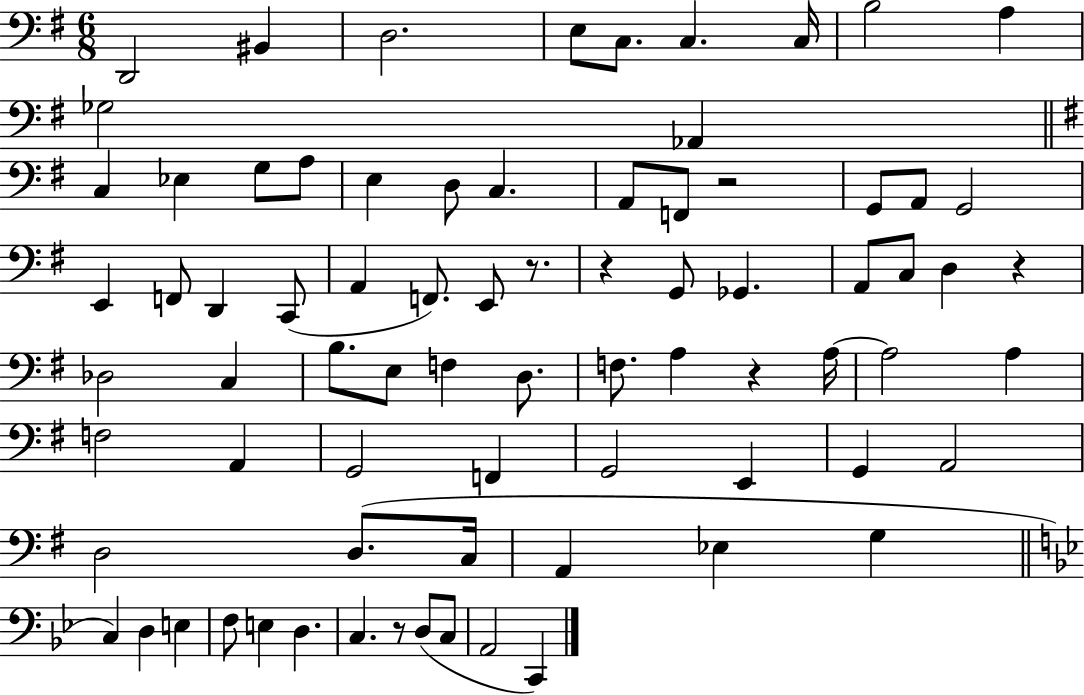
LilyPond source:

{
  \clef bass
  \numericTimeSignature
  \time 6/8
  \key g \major
  d,2 bis,4 | d2. | e8 c8. c4. c16 | b2 a4 | \break ges2 aes,4 | \bar "||" \break \key e \minor c4 ees4 g8 a8 | e4 d8 c4. | a,8 f,8 r2 | g,8 a,8 g,2 | \break e,4 f,8 d,4 c,8( | a,4 f,8.) e,8 r8. | r4 g,8 ges,4. | a,8 c8 d4 r4 | \break des2 c4 | b8. e8 f4 d8. | f8. a4 r4 a16~ | a2 a4 | \break f2 a,4 | g,2 f,4 | g,2 e,4 | g,4 a,2 | \break d2 d8.( c16 | a,4 ees4 g4 | \bar "||" \break \key g \minor c4) d4 e4 | f8 e4 d4. | c4. r8 d8( c8 | a,2 c,4) | \break \bar "|."
}